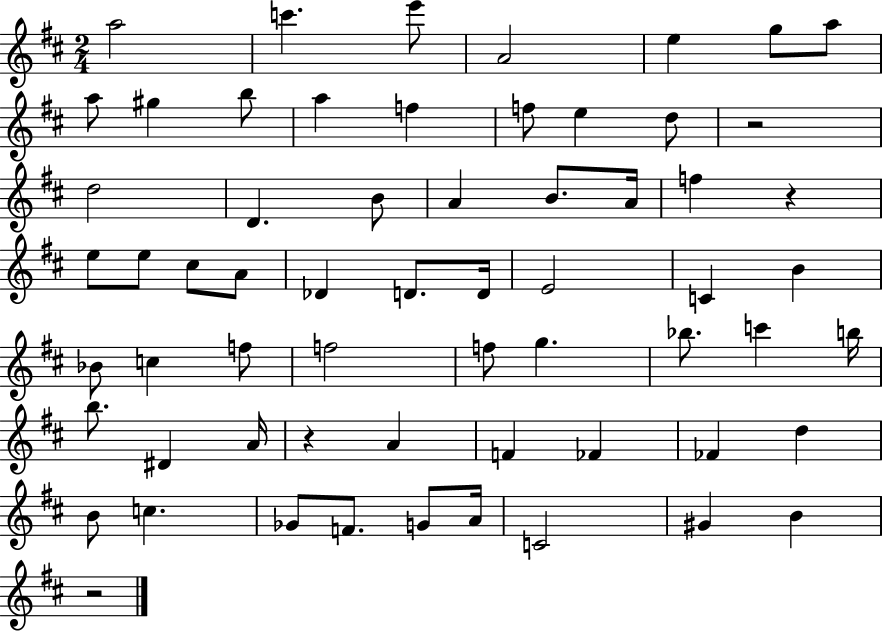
X:1
T:
M:2/4
L:1/8
K:D
a4 | =c'3 e' | A4 | e2 g a |
a ^g2 b | a2 =f2 | =f e2 d | z4 |
d4 | D3 B | A2 B3/2 A/2 | =f2 z2 |
e e c A | _D2 =D3/2 =D/2 | E4 | =C2 B2 |
_B =c2 =f | =f4 | =f g3 | _b3/2 =c'2 =b/2 |
b3/2 ^D2 A/2 | z2 A2 | =F2 _F2 | _F2 d2 |
B =c3 | _G =F3/2 =G A/2 | =C4 | ^G2 B2 |
z4 |]